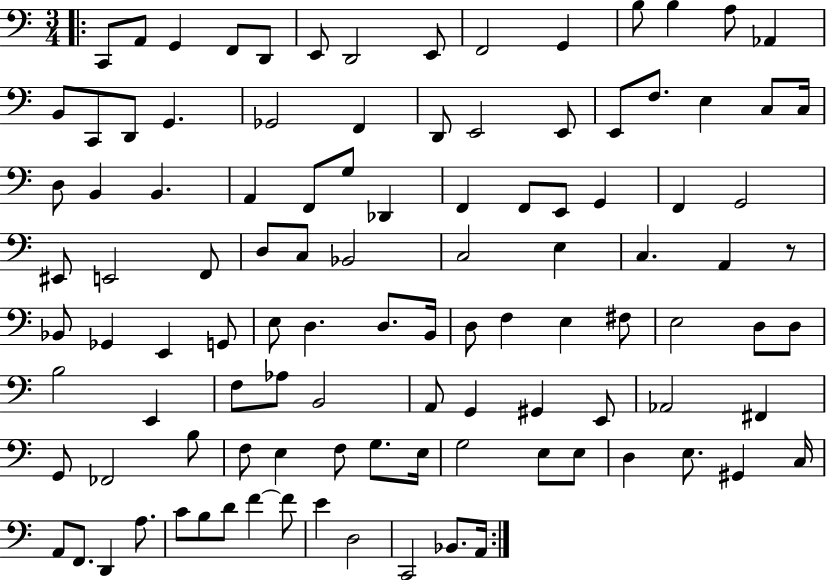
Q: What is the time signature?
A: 3/4